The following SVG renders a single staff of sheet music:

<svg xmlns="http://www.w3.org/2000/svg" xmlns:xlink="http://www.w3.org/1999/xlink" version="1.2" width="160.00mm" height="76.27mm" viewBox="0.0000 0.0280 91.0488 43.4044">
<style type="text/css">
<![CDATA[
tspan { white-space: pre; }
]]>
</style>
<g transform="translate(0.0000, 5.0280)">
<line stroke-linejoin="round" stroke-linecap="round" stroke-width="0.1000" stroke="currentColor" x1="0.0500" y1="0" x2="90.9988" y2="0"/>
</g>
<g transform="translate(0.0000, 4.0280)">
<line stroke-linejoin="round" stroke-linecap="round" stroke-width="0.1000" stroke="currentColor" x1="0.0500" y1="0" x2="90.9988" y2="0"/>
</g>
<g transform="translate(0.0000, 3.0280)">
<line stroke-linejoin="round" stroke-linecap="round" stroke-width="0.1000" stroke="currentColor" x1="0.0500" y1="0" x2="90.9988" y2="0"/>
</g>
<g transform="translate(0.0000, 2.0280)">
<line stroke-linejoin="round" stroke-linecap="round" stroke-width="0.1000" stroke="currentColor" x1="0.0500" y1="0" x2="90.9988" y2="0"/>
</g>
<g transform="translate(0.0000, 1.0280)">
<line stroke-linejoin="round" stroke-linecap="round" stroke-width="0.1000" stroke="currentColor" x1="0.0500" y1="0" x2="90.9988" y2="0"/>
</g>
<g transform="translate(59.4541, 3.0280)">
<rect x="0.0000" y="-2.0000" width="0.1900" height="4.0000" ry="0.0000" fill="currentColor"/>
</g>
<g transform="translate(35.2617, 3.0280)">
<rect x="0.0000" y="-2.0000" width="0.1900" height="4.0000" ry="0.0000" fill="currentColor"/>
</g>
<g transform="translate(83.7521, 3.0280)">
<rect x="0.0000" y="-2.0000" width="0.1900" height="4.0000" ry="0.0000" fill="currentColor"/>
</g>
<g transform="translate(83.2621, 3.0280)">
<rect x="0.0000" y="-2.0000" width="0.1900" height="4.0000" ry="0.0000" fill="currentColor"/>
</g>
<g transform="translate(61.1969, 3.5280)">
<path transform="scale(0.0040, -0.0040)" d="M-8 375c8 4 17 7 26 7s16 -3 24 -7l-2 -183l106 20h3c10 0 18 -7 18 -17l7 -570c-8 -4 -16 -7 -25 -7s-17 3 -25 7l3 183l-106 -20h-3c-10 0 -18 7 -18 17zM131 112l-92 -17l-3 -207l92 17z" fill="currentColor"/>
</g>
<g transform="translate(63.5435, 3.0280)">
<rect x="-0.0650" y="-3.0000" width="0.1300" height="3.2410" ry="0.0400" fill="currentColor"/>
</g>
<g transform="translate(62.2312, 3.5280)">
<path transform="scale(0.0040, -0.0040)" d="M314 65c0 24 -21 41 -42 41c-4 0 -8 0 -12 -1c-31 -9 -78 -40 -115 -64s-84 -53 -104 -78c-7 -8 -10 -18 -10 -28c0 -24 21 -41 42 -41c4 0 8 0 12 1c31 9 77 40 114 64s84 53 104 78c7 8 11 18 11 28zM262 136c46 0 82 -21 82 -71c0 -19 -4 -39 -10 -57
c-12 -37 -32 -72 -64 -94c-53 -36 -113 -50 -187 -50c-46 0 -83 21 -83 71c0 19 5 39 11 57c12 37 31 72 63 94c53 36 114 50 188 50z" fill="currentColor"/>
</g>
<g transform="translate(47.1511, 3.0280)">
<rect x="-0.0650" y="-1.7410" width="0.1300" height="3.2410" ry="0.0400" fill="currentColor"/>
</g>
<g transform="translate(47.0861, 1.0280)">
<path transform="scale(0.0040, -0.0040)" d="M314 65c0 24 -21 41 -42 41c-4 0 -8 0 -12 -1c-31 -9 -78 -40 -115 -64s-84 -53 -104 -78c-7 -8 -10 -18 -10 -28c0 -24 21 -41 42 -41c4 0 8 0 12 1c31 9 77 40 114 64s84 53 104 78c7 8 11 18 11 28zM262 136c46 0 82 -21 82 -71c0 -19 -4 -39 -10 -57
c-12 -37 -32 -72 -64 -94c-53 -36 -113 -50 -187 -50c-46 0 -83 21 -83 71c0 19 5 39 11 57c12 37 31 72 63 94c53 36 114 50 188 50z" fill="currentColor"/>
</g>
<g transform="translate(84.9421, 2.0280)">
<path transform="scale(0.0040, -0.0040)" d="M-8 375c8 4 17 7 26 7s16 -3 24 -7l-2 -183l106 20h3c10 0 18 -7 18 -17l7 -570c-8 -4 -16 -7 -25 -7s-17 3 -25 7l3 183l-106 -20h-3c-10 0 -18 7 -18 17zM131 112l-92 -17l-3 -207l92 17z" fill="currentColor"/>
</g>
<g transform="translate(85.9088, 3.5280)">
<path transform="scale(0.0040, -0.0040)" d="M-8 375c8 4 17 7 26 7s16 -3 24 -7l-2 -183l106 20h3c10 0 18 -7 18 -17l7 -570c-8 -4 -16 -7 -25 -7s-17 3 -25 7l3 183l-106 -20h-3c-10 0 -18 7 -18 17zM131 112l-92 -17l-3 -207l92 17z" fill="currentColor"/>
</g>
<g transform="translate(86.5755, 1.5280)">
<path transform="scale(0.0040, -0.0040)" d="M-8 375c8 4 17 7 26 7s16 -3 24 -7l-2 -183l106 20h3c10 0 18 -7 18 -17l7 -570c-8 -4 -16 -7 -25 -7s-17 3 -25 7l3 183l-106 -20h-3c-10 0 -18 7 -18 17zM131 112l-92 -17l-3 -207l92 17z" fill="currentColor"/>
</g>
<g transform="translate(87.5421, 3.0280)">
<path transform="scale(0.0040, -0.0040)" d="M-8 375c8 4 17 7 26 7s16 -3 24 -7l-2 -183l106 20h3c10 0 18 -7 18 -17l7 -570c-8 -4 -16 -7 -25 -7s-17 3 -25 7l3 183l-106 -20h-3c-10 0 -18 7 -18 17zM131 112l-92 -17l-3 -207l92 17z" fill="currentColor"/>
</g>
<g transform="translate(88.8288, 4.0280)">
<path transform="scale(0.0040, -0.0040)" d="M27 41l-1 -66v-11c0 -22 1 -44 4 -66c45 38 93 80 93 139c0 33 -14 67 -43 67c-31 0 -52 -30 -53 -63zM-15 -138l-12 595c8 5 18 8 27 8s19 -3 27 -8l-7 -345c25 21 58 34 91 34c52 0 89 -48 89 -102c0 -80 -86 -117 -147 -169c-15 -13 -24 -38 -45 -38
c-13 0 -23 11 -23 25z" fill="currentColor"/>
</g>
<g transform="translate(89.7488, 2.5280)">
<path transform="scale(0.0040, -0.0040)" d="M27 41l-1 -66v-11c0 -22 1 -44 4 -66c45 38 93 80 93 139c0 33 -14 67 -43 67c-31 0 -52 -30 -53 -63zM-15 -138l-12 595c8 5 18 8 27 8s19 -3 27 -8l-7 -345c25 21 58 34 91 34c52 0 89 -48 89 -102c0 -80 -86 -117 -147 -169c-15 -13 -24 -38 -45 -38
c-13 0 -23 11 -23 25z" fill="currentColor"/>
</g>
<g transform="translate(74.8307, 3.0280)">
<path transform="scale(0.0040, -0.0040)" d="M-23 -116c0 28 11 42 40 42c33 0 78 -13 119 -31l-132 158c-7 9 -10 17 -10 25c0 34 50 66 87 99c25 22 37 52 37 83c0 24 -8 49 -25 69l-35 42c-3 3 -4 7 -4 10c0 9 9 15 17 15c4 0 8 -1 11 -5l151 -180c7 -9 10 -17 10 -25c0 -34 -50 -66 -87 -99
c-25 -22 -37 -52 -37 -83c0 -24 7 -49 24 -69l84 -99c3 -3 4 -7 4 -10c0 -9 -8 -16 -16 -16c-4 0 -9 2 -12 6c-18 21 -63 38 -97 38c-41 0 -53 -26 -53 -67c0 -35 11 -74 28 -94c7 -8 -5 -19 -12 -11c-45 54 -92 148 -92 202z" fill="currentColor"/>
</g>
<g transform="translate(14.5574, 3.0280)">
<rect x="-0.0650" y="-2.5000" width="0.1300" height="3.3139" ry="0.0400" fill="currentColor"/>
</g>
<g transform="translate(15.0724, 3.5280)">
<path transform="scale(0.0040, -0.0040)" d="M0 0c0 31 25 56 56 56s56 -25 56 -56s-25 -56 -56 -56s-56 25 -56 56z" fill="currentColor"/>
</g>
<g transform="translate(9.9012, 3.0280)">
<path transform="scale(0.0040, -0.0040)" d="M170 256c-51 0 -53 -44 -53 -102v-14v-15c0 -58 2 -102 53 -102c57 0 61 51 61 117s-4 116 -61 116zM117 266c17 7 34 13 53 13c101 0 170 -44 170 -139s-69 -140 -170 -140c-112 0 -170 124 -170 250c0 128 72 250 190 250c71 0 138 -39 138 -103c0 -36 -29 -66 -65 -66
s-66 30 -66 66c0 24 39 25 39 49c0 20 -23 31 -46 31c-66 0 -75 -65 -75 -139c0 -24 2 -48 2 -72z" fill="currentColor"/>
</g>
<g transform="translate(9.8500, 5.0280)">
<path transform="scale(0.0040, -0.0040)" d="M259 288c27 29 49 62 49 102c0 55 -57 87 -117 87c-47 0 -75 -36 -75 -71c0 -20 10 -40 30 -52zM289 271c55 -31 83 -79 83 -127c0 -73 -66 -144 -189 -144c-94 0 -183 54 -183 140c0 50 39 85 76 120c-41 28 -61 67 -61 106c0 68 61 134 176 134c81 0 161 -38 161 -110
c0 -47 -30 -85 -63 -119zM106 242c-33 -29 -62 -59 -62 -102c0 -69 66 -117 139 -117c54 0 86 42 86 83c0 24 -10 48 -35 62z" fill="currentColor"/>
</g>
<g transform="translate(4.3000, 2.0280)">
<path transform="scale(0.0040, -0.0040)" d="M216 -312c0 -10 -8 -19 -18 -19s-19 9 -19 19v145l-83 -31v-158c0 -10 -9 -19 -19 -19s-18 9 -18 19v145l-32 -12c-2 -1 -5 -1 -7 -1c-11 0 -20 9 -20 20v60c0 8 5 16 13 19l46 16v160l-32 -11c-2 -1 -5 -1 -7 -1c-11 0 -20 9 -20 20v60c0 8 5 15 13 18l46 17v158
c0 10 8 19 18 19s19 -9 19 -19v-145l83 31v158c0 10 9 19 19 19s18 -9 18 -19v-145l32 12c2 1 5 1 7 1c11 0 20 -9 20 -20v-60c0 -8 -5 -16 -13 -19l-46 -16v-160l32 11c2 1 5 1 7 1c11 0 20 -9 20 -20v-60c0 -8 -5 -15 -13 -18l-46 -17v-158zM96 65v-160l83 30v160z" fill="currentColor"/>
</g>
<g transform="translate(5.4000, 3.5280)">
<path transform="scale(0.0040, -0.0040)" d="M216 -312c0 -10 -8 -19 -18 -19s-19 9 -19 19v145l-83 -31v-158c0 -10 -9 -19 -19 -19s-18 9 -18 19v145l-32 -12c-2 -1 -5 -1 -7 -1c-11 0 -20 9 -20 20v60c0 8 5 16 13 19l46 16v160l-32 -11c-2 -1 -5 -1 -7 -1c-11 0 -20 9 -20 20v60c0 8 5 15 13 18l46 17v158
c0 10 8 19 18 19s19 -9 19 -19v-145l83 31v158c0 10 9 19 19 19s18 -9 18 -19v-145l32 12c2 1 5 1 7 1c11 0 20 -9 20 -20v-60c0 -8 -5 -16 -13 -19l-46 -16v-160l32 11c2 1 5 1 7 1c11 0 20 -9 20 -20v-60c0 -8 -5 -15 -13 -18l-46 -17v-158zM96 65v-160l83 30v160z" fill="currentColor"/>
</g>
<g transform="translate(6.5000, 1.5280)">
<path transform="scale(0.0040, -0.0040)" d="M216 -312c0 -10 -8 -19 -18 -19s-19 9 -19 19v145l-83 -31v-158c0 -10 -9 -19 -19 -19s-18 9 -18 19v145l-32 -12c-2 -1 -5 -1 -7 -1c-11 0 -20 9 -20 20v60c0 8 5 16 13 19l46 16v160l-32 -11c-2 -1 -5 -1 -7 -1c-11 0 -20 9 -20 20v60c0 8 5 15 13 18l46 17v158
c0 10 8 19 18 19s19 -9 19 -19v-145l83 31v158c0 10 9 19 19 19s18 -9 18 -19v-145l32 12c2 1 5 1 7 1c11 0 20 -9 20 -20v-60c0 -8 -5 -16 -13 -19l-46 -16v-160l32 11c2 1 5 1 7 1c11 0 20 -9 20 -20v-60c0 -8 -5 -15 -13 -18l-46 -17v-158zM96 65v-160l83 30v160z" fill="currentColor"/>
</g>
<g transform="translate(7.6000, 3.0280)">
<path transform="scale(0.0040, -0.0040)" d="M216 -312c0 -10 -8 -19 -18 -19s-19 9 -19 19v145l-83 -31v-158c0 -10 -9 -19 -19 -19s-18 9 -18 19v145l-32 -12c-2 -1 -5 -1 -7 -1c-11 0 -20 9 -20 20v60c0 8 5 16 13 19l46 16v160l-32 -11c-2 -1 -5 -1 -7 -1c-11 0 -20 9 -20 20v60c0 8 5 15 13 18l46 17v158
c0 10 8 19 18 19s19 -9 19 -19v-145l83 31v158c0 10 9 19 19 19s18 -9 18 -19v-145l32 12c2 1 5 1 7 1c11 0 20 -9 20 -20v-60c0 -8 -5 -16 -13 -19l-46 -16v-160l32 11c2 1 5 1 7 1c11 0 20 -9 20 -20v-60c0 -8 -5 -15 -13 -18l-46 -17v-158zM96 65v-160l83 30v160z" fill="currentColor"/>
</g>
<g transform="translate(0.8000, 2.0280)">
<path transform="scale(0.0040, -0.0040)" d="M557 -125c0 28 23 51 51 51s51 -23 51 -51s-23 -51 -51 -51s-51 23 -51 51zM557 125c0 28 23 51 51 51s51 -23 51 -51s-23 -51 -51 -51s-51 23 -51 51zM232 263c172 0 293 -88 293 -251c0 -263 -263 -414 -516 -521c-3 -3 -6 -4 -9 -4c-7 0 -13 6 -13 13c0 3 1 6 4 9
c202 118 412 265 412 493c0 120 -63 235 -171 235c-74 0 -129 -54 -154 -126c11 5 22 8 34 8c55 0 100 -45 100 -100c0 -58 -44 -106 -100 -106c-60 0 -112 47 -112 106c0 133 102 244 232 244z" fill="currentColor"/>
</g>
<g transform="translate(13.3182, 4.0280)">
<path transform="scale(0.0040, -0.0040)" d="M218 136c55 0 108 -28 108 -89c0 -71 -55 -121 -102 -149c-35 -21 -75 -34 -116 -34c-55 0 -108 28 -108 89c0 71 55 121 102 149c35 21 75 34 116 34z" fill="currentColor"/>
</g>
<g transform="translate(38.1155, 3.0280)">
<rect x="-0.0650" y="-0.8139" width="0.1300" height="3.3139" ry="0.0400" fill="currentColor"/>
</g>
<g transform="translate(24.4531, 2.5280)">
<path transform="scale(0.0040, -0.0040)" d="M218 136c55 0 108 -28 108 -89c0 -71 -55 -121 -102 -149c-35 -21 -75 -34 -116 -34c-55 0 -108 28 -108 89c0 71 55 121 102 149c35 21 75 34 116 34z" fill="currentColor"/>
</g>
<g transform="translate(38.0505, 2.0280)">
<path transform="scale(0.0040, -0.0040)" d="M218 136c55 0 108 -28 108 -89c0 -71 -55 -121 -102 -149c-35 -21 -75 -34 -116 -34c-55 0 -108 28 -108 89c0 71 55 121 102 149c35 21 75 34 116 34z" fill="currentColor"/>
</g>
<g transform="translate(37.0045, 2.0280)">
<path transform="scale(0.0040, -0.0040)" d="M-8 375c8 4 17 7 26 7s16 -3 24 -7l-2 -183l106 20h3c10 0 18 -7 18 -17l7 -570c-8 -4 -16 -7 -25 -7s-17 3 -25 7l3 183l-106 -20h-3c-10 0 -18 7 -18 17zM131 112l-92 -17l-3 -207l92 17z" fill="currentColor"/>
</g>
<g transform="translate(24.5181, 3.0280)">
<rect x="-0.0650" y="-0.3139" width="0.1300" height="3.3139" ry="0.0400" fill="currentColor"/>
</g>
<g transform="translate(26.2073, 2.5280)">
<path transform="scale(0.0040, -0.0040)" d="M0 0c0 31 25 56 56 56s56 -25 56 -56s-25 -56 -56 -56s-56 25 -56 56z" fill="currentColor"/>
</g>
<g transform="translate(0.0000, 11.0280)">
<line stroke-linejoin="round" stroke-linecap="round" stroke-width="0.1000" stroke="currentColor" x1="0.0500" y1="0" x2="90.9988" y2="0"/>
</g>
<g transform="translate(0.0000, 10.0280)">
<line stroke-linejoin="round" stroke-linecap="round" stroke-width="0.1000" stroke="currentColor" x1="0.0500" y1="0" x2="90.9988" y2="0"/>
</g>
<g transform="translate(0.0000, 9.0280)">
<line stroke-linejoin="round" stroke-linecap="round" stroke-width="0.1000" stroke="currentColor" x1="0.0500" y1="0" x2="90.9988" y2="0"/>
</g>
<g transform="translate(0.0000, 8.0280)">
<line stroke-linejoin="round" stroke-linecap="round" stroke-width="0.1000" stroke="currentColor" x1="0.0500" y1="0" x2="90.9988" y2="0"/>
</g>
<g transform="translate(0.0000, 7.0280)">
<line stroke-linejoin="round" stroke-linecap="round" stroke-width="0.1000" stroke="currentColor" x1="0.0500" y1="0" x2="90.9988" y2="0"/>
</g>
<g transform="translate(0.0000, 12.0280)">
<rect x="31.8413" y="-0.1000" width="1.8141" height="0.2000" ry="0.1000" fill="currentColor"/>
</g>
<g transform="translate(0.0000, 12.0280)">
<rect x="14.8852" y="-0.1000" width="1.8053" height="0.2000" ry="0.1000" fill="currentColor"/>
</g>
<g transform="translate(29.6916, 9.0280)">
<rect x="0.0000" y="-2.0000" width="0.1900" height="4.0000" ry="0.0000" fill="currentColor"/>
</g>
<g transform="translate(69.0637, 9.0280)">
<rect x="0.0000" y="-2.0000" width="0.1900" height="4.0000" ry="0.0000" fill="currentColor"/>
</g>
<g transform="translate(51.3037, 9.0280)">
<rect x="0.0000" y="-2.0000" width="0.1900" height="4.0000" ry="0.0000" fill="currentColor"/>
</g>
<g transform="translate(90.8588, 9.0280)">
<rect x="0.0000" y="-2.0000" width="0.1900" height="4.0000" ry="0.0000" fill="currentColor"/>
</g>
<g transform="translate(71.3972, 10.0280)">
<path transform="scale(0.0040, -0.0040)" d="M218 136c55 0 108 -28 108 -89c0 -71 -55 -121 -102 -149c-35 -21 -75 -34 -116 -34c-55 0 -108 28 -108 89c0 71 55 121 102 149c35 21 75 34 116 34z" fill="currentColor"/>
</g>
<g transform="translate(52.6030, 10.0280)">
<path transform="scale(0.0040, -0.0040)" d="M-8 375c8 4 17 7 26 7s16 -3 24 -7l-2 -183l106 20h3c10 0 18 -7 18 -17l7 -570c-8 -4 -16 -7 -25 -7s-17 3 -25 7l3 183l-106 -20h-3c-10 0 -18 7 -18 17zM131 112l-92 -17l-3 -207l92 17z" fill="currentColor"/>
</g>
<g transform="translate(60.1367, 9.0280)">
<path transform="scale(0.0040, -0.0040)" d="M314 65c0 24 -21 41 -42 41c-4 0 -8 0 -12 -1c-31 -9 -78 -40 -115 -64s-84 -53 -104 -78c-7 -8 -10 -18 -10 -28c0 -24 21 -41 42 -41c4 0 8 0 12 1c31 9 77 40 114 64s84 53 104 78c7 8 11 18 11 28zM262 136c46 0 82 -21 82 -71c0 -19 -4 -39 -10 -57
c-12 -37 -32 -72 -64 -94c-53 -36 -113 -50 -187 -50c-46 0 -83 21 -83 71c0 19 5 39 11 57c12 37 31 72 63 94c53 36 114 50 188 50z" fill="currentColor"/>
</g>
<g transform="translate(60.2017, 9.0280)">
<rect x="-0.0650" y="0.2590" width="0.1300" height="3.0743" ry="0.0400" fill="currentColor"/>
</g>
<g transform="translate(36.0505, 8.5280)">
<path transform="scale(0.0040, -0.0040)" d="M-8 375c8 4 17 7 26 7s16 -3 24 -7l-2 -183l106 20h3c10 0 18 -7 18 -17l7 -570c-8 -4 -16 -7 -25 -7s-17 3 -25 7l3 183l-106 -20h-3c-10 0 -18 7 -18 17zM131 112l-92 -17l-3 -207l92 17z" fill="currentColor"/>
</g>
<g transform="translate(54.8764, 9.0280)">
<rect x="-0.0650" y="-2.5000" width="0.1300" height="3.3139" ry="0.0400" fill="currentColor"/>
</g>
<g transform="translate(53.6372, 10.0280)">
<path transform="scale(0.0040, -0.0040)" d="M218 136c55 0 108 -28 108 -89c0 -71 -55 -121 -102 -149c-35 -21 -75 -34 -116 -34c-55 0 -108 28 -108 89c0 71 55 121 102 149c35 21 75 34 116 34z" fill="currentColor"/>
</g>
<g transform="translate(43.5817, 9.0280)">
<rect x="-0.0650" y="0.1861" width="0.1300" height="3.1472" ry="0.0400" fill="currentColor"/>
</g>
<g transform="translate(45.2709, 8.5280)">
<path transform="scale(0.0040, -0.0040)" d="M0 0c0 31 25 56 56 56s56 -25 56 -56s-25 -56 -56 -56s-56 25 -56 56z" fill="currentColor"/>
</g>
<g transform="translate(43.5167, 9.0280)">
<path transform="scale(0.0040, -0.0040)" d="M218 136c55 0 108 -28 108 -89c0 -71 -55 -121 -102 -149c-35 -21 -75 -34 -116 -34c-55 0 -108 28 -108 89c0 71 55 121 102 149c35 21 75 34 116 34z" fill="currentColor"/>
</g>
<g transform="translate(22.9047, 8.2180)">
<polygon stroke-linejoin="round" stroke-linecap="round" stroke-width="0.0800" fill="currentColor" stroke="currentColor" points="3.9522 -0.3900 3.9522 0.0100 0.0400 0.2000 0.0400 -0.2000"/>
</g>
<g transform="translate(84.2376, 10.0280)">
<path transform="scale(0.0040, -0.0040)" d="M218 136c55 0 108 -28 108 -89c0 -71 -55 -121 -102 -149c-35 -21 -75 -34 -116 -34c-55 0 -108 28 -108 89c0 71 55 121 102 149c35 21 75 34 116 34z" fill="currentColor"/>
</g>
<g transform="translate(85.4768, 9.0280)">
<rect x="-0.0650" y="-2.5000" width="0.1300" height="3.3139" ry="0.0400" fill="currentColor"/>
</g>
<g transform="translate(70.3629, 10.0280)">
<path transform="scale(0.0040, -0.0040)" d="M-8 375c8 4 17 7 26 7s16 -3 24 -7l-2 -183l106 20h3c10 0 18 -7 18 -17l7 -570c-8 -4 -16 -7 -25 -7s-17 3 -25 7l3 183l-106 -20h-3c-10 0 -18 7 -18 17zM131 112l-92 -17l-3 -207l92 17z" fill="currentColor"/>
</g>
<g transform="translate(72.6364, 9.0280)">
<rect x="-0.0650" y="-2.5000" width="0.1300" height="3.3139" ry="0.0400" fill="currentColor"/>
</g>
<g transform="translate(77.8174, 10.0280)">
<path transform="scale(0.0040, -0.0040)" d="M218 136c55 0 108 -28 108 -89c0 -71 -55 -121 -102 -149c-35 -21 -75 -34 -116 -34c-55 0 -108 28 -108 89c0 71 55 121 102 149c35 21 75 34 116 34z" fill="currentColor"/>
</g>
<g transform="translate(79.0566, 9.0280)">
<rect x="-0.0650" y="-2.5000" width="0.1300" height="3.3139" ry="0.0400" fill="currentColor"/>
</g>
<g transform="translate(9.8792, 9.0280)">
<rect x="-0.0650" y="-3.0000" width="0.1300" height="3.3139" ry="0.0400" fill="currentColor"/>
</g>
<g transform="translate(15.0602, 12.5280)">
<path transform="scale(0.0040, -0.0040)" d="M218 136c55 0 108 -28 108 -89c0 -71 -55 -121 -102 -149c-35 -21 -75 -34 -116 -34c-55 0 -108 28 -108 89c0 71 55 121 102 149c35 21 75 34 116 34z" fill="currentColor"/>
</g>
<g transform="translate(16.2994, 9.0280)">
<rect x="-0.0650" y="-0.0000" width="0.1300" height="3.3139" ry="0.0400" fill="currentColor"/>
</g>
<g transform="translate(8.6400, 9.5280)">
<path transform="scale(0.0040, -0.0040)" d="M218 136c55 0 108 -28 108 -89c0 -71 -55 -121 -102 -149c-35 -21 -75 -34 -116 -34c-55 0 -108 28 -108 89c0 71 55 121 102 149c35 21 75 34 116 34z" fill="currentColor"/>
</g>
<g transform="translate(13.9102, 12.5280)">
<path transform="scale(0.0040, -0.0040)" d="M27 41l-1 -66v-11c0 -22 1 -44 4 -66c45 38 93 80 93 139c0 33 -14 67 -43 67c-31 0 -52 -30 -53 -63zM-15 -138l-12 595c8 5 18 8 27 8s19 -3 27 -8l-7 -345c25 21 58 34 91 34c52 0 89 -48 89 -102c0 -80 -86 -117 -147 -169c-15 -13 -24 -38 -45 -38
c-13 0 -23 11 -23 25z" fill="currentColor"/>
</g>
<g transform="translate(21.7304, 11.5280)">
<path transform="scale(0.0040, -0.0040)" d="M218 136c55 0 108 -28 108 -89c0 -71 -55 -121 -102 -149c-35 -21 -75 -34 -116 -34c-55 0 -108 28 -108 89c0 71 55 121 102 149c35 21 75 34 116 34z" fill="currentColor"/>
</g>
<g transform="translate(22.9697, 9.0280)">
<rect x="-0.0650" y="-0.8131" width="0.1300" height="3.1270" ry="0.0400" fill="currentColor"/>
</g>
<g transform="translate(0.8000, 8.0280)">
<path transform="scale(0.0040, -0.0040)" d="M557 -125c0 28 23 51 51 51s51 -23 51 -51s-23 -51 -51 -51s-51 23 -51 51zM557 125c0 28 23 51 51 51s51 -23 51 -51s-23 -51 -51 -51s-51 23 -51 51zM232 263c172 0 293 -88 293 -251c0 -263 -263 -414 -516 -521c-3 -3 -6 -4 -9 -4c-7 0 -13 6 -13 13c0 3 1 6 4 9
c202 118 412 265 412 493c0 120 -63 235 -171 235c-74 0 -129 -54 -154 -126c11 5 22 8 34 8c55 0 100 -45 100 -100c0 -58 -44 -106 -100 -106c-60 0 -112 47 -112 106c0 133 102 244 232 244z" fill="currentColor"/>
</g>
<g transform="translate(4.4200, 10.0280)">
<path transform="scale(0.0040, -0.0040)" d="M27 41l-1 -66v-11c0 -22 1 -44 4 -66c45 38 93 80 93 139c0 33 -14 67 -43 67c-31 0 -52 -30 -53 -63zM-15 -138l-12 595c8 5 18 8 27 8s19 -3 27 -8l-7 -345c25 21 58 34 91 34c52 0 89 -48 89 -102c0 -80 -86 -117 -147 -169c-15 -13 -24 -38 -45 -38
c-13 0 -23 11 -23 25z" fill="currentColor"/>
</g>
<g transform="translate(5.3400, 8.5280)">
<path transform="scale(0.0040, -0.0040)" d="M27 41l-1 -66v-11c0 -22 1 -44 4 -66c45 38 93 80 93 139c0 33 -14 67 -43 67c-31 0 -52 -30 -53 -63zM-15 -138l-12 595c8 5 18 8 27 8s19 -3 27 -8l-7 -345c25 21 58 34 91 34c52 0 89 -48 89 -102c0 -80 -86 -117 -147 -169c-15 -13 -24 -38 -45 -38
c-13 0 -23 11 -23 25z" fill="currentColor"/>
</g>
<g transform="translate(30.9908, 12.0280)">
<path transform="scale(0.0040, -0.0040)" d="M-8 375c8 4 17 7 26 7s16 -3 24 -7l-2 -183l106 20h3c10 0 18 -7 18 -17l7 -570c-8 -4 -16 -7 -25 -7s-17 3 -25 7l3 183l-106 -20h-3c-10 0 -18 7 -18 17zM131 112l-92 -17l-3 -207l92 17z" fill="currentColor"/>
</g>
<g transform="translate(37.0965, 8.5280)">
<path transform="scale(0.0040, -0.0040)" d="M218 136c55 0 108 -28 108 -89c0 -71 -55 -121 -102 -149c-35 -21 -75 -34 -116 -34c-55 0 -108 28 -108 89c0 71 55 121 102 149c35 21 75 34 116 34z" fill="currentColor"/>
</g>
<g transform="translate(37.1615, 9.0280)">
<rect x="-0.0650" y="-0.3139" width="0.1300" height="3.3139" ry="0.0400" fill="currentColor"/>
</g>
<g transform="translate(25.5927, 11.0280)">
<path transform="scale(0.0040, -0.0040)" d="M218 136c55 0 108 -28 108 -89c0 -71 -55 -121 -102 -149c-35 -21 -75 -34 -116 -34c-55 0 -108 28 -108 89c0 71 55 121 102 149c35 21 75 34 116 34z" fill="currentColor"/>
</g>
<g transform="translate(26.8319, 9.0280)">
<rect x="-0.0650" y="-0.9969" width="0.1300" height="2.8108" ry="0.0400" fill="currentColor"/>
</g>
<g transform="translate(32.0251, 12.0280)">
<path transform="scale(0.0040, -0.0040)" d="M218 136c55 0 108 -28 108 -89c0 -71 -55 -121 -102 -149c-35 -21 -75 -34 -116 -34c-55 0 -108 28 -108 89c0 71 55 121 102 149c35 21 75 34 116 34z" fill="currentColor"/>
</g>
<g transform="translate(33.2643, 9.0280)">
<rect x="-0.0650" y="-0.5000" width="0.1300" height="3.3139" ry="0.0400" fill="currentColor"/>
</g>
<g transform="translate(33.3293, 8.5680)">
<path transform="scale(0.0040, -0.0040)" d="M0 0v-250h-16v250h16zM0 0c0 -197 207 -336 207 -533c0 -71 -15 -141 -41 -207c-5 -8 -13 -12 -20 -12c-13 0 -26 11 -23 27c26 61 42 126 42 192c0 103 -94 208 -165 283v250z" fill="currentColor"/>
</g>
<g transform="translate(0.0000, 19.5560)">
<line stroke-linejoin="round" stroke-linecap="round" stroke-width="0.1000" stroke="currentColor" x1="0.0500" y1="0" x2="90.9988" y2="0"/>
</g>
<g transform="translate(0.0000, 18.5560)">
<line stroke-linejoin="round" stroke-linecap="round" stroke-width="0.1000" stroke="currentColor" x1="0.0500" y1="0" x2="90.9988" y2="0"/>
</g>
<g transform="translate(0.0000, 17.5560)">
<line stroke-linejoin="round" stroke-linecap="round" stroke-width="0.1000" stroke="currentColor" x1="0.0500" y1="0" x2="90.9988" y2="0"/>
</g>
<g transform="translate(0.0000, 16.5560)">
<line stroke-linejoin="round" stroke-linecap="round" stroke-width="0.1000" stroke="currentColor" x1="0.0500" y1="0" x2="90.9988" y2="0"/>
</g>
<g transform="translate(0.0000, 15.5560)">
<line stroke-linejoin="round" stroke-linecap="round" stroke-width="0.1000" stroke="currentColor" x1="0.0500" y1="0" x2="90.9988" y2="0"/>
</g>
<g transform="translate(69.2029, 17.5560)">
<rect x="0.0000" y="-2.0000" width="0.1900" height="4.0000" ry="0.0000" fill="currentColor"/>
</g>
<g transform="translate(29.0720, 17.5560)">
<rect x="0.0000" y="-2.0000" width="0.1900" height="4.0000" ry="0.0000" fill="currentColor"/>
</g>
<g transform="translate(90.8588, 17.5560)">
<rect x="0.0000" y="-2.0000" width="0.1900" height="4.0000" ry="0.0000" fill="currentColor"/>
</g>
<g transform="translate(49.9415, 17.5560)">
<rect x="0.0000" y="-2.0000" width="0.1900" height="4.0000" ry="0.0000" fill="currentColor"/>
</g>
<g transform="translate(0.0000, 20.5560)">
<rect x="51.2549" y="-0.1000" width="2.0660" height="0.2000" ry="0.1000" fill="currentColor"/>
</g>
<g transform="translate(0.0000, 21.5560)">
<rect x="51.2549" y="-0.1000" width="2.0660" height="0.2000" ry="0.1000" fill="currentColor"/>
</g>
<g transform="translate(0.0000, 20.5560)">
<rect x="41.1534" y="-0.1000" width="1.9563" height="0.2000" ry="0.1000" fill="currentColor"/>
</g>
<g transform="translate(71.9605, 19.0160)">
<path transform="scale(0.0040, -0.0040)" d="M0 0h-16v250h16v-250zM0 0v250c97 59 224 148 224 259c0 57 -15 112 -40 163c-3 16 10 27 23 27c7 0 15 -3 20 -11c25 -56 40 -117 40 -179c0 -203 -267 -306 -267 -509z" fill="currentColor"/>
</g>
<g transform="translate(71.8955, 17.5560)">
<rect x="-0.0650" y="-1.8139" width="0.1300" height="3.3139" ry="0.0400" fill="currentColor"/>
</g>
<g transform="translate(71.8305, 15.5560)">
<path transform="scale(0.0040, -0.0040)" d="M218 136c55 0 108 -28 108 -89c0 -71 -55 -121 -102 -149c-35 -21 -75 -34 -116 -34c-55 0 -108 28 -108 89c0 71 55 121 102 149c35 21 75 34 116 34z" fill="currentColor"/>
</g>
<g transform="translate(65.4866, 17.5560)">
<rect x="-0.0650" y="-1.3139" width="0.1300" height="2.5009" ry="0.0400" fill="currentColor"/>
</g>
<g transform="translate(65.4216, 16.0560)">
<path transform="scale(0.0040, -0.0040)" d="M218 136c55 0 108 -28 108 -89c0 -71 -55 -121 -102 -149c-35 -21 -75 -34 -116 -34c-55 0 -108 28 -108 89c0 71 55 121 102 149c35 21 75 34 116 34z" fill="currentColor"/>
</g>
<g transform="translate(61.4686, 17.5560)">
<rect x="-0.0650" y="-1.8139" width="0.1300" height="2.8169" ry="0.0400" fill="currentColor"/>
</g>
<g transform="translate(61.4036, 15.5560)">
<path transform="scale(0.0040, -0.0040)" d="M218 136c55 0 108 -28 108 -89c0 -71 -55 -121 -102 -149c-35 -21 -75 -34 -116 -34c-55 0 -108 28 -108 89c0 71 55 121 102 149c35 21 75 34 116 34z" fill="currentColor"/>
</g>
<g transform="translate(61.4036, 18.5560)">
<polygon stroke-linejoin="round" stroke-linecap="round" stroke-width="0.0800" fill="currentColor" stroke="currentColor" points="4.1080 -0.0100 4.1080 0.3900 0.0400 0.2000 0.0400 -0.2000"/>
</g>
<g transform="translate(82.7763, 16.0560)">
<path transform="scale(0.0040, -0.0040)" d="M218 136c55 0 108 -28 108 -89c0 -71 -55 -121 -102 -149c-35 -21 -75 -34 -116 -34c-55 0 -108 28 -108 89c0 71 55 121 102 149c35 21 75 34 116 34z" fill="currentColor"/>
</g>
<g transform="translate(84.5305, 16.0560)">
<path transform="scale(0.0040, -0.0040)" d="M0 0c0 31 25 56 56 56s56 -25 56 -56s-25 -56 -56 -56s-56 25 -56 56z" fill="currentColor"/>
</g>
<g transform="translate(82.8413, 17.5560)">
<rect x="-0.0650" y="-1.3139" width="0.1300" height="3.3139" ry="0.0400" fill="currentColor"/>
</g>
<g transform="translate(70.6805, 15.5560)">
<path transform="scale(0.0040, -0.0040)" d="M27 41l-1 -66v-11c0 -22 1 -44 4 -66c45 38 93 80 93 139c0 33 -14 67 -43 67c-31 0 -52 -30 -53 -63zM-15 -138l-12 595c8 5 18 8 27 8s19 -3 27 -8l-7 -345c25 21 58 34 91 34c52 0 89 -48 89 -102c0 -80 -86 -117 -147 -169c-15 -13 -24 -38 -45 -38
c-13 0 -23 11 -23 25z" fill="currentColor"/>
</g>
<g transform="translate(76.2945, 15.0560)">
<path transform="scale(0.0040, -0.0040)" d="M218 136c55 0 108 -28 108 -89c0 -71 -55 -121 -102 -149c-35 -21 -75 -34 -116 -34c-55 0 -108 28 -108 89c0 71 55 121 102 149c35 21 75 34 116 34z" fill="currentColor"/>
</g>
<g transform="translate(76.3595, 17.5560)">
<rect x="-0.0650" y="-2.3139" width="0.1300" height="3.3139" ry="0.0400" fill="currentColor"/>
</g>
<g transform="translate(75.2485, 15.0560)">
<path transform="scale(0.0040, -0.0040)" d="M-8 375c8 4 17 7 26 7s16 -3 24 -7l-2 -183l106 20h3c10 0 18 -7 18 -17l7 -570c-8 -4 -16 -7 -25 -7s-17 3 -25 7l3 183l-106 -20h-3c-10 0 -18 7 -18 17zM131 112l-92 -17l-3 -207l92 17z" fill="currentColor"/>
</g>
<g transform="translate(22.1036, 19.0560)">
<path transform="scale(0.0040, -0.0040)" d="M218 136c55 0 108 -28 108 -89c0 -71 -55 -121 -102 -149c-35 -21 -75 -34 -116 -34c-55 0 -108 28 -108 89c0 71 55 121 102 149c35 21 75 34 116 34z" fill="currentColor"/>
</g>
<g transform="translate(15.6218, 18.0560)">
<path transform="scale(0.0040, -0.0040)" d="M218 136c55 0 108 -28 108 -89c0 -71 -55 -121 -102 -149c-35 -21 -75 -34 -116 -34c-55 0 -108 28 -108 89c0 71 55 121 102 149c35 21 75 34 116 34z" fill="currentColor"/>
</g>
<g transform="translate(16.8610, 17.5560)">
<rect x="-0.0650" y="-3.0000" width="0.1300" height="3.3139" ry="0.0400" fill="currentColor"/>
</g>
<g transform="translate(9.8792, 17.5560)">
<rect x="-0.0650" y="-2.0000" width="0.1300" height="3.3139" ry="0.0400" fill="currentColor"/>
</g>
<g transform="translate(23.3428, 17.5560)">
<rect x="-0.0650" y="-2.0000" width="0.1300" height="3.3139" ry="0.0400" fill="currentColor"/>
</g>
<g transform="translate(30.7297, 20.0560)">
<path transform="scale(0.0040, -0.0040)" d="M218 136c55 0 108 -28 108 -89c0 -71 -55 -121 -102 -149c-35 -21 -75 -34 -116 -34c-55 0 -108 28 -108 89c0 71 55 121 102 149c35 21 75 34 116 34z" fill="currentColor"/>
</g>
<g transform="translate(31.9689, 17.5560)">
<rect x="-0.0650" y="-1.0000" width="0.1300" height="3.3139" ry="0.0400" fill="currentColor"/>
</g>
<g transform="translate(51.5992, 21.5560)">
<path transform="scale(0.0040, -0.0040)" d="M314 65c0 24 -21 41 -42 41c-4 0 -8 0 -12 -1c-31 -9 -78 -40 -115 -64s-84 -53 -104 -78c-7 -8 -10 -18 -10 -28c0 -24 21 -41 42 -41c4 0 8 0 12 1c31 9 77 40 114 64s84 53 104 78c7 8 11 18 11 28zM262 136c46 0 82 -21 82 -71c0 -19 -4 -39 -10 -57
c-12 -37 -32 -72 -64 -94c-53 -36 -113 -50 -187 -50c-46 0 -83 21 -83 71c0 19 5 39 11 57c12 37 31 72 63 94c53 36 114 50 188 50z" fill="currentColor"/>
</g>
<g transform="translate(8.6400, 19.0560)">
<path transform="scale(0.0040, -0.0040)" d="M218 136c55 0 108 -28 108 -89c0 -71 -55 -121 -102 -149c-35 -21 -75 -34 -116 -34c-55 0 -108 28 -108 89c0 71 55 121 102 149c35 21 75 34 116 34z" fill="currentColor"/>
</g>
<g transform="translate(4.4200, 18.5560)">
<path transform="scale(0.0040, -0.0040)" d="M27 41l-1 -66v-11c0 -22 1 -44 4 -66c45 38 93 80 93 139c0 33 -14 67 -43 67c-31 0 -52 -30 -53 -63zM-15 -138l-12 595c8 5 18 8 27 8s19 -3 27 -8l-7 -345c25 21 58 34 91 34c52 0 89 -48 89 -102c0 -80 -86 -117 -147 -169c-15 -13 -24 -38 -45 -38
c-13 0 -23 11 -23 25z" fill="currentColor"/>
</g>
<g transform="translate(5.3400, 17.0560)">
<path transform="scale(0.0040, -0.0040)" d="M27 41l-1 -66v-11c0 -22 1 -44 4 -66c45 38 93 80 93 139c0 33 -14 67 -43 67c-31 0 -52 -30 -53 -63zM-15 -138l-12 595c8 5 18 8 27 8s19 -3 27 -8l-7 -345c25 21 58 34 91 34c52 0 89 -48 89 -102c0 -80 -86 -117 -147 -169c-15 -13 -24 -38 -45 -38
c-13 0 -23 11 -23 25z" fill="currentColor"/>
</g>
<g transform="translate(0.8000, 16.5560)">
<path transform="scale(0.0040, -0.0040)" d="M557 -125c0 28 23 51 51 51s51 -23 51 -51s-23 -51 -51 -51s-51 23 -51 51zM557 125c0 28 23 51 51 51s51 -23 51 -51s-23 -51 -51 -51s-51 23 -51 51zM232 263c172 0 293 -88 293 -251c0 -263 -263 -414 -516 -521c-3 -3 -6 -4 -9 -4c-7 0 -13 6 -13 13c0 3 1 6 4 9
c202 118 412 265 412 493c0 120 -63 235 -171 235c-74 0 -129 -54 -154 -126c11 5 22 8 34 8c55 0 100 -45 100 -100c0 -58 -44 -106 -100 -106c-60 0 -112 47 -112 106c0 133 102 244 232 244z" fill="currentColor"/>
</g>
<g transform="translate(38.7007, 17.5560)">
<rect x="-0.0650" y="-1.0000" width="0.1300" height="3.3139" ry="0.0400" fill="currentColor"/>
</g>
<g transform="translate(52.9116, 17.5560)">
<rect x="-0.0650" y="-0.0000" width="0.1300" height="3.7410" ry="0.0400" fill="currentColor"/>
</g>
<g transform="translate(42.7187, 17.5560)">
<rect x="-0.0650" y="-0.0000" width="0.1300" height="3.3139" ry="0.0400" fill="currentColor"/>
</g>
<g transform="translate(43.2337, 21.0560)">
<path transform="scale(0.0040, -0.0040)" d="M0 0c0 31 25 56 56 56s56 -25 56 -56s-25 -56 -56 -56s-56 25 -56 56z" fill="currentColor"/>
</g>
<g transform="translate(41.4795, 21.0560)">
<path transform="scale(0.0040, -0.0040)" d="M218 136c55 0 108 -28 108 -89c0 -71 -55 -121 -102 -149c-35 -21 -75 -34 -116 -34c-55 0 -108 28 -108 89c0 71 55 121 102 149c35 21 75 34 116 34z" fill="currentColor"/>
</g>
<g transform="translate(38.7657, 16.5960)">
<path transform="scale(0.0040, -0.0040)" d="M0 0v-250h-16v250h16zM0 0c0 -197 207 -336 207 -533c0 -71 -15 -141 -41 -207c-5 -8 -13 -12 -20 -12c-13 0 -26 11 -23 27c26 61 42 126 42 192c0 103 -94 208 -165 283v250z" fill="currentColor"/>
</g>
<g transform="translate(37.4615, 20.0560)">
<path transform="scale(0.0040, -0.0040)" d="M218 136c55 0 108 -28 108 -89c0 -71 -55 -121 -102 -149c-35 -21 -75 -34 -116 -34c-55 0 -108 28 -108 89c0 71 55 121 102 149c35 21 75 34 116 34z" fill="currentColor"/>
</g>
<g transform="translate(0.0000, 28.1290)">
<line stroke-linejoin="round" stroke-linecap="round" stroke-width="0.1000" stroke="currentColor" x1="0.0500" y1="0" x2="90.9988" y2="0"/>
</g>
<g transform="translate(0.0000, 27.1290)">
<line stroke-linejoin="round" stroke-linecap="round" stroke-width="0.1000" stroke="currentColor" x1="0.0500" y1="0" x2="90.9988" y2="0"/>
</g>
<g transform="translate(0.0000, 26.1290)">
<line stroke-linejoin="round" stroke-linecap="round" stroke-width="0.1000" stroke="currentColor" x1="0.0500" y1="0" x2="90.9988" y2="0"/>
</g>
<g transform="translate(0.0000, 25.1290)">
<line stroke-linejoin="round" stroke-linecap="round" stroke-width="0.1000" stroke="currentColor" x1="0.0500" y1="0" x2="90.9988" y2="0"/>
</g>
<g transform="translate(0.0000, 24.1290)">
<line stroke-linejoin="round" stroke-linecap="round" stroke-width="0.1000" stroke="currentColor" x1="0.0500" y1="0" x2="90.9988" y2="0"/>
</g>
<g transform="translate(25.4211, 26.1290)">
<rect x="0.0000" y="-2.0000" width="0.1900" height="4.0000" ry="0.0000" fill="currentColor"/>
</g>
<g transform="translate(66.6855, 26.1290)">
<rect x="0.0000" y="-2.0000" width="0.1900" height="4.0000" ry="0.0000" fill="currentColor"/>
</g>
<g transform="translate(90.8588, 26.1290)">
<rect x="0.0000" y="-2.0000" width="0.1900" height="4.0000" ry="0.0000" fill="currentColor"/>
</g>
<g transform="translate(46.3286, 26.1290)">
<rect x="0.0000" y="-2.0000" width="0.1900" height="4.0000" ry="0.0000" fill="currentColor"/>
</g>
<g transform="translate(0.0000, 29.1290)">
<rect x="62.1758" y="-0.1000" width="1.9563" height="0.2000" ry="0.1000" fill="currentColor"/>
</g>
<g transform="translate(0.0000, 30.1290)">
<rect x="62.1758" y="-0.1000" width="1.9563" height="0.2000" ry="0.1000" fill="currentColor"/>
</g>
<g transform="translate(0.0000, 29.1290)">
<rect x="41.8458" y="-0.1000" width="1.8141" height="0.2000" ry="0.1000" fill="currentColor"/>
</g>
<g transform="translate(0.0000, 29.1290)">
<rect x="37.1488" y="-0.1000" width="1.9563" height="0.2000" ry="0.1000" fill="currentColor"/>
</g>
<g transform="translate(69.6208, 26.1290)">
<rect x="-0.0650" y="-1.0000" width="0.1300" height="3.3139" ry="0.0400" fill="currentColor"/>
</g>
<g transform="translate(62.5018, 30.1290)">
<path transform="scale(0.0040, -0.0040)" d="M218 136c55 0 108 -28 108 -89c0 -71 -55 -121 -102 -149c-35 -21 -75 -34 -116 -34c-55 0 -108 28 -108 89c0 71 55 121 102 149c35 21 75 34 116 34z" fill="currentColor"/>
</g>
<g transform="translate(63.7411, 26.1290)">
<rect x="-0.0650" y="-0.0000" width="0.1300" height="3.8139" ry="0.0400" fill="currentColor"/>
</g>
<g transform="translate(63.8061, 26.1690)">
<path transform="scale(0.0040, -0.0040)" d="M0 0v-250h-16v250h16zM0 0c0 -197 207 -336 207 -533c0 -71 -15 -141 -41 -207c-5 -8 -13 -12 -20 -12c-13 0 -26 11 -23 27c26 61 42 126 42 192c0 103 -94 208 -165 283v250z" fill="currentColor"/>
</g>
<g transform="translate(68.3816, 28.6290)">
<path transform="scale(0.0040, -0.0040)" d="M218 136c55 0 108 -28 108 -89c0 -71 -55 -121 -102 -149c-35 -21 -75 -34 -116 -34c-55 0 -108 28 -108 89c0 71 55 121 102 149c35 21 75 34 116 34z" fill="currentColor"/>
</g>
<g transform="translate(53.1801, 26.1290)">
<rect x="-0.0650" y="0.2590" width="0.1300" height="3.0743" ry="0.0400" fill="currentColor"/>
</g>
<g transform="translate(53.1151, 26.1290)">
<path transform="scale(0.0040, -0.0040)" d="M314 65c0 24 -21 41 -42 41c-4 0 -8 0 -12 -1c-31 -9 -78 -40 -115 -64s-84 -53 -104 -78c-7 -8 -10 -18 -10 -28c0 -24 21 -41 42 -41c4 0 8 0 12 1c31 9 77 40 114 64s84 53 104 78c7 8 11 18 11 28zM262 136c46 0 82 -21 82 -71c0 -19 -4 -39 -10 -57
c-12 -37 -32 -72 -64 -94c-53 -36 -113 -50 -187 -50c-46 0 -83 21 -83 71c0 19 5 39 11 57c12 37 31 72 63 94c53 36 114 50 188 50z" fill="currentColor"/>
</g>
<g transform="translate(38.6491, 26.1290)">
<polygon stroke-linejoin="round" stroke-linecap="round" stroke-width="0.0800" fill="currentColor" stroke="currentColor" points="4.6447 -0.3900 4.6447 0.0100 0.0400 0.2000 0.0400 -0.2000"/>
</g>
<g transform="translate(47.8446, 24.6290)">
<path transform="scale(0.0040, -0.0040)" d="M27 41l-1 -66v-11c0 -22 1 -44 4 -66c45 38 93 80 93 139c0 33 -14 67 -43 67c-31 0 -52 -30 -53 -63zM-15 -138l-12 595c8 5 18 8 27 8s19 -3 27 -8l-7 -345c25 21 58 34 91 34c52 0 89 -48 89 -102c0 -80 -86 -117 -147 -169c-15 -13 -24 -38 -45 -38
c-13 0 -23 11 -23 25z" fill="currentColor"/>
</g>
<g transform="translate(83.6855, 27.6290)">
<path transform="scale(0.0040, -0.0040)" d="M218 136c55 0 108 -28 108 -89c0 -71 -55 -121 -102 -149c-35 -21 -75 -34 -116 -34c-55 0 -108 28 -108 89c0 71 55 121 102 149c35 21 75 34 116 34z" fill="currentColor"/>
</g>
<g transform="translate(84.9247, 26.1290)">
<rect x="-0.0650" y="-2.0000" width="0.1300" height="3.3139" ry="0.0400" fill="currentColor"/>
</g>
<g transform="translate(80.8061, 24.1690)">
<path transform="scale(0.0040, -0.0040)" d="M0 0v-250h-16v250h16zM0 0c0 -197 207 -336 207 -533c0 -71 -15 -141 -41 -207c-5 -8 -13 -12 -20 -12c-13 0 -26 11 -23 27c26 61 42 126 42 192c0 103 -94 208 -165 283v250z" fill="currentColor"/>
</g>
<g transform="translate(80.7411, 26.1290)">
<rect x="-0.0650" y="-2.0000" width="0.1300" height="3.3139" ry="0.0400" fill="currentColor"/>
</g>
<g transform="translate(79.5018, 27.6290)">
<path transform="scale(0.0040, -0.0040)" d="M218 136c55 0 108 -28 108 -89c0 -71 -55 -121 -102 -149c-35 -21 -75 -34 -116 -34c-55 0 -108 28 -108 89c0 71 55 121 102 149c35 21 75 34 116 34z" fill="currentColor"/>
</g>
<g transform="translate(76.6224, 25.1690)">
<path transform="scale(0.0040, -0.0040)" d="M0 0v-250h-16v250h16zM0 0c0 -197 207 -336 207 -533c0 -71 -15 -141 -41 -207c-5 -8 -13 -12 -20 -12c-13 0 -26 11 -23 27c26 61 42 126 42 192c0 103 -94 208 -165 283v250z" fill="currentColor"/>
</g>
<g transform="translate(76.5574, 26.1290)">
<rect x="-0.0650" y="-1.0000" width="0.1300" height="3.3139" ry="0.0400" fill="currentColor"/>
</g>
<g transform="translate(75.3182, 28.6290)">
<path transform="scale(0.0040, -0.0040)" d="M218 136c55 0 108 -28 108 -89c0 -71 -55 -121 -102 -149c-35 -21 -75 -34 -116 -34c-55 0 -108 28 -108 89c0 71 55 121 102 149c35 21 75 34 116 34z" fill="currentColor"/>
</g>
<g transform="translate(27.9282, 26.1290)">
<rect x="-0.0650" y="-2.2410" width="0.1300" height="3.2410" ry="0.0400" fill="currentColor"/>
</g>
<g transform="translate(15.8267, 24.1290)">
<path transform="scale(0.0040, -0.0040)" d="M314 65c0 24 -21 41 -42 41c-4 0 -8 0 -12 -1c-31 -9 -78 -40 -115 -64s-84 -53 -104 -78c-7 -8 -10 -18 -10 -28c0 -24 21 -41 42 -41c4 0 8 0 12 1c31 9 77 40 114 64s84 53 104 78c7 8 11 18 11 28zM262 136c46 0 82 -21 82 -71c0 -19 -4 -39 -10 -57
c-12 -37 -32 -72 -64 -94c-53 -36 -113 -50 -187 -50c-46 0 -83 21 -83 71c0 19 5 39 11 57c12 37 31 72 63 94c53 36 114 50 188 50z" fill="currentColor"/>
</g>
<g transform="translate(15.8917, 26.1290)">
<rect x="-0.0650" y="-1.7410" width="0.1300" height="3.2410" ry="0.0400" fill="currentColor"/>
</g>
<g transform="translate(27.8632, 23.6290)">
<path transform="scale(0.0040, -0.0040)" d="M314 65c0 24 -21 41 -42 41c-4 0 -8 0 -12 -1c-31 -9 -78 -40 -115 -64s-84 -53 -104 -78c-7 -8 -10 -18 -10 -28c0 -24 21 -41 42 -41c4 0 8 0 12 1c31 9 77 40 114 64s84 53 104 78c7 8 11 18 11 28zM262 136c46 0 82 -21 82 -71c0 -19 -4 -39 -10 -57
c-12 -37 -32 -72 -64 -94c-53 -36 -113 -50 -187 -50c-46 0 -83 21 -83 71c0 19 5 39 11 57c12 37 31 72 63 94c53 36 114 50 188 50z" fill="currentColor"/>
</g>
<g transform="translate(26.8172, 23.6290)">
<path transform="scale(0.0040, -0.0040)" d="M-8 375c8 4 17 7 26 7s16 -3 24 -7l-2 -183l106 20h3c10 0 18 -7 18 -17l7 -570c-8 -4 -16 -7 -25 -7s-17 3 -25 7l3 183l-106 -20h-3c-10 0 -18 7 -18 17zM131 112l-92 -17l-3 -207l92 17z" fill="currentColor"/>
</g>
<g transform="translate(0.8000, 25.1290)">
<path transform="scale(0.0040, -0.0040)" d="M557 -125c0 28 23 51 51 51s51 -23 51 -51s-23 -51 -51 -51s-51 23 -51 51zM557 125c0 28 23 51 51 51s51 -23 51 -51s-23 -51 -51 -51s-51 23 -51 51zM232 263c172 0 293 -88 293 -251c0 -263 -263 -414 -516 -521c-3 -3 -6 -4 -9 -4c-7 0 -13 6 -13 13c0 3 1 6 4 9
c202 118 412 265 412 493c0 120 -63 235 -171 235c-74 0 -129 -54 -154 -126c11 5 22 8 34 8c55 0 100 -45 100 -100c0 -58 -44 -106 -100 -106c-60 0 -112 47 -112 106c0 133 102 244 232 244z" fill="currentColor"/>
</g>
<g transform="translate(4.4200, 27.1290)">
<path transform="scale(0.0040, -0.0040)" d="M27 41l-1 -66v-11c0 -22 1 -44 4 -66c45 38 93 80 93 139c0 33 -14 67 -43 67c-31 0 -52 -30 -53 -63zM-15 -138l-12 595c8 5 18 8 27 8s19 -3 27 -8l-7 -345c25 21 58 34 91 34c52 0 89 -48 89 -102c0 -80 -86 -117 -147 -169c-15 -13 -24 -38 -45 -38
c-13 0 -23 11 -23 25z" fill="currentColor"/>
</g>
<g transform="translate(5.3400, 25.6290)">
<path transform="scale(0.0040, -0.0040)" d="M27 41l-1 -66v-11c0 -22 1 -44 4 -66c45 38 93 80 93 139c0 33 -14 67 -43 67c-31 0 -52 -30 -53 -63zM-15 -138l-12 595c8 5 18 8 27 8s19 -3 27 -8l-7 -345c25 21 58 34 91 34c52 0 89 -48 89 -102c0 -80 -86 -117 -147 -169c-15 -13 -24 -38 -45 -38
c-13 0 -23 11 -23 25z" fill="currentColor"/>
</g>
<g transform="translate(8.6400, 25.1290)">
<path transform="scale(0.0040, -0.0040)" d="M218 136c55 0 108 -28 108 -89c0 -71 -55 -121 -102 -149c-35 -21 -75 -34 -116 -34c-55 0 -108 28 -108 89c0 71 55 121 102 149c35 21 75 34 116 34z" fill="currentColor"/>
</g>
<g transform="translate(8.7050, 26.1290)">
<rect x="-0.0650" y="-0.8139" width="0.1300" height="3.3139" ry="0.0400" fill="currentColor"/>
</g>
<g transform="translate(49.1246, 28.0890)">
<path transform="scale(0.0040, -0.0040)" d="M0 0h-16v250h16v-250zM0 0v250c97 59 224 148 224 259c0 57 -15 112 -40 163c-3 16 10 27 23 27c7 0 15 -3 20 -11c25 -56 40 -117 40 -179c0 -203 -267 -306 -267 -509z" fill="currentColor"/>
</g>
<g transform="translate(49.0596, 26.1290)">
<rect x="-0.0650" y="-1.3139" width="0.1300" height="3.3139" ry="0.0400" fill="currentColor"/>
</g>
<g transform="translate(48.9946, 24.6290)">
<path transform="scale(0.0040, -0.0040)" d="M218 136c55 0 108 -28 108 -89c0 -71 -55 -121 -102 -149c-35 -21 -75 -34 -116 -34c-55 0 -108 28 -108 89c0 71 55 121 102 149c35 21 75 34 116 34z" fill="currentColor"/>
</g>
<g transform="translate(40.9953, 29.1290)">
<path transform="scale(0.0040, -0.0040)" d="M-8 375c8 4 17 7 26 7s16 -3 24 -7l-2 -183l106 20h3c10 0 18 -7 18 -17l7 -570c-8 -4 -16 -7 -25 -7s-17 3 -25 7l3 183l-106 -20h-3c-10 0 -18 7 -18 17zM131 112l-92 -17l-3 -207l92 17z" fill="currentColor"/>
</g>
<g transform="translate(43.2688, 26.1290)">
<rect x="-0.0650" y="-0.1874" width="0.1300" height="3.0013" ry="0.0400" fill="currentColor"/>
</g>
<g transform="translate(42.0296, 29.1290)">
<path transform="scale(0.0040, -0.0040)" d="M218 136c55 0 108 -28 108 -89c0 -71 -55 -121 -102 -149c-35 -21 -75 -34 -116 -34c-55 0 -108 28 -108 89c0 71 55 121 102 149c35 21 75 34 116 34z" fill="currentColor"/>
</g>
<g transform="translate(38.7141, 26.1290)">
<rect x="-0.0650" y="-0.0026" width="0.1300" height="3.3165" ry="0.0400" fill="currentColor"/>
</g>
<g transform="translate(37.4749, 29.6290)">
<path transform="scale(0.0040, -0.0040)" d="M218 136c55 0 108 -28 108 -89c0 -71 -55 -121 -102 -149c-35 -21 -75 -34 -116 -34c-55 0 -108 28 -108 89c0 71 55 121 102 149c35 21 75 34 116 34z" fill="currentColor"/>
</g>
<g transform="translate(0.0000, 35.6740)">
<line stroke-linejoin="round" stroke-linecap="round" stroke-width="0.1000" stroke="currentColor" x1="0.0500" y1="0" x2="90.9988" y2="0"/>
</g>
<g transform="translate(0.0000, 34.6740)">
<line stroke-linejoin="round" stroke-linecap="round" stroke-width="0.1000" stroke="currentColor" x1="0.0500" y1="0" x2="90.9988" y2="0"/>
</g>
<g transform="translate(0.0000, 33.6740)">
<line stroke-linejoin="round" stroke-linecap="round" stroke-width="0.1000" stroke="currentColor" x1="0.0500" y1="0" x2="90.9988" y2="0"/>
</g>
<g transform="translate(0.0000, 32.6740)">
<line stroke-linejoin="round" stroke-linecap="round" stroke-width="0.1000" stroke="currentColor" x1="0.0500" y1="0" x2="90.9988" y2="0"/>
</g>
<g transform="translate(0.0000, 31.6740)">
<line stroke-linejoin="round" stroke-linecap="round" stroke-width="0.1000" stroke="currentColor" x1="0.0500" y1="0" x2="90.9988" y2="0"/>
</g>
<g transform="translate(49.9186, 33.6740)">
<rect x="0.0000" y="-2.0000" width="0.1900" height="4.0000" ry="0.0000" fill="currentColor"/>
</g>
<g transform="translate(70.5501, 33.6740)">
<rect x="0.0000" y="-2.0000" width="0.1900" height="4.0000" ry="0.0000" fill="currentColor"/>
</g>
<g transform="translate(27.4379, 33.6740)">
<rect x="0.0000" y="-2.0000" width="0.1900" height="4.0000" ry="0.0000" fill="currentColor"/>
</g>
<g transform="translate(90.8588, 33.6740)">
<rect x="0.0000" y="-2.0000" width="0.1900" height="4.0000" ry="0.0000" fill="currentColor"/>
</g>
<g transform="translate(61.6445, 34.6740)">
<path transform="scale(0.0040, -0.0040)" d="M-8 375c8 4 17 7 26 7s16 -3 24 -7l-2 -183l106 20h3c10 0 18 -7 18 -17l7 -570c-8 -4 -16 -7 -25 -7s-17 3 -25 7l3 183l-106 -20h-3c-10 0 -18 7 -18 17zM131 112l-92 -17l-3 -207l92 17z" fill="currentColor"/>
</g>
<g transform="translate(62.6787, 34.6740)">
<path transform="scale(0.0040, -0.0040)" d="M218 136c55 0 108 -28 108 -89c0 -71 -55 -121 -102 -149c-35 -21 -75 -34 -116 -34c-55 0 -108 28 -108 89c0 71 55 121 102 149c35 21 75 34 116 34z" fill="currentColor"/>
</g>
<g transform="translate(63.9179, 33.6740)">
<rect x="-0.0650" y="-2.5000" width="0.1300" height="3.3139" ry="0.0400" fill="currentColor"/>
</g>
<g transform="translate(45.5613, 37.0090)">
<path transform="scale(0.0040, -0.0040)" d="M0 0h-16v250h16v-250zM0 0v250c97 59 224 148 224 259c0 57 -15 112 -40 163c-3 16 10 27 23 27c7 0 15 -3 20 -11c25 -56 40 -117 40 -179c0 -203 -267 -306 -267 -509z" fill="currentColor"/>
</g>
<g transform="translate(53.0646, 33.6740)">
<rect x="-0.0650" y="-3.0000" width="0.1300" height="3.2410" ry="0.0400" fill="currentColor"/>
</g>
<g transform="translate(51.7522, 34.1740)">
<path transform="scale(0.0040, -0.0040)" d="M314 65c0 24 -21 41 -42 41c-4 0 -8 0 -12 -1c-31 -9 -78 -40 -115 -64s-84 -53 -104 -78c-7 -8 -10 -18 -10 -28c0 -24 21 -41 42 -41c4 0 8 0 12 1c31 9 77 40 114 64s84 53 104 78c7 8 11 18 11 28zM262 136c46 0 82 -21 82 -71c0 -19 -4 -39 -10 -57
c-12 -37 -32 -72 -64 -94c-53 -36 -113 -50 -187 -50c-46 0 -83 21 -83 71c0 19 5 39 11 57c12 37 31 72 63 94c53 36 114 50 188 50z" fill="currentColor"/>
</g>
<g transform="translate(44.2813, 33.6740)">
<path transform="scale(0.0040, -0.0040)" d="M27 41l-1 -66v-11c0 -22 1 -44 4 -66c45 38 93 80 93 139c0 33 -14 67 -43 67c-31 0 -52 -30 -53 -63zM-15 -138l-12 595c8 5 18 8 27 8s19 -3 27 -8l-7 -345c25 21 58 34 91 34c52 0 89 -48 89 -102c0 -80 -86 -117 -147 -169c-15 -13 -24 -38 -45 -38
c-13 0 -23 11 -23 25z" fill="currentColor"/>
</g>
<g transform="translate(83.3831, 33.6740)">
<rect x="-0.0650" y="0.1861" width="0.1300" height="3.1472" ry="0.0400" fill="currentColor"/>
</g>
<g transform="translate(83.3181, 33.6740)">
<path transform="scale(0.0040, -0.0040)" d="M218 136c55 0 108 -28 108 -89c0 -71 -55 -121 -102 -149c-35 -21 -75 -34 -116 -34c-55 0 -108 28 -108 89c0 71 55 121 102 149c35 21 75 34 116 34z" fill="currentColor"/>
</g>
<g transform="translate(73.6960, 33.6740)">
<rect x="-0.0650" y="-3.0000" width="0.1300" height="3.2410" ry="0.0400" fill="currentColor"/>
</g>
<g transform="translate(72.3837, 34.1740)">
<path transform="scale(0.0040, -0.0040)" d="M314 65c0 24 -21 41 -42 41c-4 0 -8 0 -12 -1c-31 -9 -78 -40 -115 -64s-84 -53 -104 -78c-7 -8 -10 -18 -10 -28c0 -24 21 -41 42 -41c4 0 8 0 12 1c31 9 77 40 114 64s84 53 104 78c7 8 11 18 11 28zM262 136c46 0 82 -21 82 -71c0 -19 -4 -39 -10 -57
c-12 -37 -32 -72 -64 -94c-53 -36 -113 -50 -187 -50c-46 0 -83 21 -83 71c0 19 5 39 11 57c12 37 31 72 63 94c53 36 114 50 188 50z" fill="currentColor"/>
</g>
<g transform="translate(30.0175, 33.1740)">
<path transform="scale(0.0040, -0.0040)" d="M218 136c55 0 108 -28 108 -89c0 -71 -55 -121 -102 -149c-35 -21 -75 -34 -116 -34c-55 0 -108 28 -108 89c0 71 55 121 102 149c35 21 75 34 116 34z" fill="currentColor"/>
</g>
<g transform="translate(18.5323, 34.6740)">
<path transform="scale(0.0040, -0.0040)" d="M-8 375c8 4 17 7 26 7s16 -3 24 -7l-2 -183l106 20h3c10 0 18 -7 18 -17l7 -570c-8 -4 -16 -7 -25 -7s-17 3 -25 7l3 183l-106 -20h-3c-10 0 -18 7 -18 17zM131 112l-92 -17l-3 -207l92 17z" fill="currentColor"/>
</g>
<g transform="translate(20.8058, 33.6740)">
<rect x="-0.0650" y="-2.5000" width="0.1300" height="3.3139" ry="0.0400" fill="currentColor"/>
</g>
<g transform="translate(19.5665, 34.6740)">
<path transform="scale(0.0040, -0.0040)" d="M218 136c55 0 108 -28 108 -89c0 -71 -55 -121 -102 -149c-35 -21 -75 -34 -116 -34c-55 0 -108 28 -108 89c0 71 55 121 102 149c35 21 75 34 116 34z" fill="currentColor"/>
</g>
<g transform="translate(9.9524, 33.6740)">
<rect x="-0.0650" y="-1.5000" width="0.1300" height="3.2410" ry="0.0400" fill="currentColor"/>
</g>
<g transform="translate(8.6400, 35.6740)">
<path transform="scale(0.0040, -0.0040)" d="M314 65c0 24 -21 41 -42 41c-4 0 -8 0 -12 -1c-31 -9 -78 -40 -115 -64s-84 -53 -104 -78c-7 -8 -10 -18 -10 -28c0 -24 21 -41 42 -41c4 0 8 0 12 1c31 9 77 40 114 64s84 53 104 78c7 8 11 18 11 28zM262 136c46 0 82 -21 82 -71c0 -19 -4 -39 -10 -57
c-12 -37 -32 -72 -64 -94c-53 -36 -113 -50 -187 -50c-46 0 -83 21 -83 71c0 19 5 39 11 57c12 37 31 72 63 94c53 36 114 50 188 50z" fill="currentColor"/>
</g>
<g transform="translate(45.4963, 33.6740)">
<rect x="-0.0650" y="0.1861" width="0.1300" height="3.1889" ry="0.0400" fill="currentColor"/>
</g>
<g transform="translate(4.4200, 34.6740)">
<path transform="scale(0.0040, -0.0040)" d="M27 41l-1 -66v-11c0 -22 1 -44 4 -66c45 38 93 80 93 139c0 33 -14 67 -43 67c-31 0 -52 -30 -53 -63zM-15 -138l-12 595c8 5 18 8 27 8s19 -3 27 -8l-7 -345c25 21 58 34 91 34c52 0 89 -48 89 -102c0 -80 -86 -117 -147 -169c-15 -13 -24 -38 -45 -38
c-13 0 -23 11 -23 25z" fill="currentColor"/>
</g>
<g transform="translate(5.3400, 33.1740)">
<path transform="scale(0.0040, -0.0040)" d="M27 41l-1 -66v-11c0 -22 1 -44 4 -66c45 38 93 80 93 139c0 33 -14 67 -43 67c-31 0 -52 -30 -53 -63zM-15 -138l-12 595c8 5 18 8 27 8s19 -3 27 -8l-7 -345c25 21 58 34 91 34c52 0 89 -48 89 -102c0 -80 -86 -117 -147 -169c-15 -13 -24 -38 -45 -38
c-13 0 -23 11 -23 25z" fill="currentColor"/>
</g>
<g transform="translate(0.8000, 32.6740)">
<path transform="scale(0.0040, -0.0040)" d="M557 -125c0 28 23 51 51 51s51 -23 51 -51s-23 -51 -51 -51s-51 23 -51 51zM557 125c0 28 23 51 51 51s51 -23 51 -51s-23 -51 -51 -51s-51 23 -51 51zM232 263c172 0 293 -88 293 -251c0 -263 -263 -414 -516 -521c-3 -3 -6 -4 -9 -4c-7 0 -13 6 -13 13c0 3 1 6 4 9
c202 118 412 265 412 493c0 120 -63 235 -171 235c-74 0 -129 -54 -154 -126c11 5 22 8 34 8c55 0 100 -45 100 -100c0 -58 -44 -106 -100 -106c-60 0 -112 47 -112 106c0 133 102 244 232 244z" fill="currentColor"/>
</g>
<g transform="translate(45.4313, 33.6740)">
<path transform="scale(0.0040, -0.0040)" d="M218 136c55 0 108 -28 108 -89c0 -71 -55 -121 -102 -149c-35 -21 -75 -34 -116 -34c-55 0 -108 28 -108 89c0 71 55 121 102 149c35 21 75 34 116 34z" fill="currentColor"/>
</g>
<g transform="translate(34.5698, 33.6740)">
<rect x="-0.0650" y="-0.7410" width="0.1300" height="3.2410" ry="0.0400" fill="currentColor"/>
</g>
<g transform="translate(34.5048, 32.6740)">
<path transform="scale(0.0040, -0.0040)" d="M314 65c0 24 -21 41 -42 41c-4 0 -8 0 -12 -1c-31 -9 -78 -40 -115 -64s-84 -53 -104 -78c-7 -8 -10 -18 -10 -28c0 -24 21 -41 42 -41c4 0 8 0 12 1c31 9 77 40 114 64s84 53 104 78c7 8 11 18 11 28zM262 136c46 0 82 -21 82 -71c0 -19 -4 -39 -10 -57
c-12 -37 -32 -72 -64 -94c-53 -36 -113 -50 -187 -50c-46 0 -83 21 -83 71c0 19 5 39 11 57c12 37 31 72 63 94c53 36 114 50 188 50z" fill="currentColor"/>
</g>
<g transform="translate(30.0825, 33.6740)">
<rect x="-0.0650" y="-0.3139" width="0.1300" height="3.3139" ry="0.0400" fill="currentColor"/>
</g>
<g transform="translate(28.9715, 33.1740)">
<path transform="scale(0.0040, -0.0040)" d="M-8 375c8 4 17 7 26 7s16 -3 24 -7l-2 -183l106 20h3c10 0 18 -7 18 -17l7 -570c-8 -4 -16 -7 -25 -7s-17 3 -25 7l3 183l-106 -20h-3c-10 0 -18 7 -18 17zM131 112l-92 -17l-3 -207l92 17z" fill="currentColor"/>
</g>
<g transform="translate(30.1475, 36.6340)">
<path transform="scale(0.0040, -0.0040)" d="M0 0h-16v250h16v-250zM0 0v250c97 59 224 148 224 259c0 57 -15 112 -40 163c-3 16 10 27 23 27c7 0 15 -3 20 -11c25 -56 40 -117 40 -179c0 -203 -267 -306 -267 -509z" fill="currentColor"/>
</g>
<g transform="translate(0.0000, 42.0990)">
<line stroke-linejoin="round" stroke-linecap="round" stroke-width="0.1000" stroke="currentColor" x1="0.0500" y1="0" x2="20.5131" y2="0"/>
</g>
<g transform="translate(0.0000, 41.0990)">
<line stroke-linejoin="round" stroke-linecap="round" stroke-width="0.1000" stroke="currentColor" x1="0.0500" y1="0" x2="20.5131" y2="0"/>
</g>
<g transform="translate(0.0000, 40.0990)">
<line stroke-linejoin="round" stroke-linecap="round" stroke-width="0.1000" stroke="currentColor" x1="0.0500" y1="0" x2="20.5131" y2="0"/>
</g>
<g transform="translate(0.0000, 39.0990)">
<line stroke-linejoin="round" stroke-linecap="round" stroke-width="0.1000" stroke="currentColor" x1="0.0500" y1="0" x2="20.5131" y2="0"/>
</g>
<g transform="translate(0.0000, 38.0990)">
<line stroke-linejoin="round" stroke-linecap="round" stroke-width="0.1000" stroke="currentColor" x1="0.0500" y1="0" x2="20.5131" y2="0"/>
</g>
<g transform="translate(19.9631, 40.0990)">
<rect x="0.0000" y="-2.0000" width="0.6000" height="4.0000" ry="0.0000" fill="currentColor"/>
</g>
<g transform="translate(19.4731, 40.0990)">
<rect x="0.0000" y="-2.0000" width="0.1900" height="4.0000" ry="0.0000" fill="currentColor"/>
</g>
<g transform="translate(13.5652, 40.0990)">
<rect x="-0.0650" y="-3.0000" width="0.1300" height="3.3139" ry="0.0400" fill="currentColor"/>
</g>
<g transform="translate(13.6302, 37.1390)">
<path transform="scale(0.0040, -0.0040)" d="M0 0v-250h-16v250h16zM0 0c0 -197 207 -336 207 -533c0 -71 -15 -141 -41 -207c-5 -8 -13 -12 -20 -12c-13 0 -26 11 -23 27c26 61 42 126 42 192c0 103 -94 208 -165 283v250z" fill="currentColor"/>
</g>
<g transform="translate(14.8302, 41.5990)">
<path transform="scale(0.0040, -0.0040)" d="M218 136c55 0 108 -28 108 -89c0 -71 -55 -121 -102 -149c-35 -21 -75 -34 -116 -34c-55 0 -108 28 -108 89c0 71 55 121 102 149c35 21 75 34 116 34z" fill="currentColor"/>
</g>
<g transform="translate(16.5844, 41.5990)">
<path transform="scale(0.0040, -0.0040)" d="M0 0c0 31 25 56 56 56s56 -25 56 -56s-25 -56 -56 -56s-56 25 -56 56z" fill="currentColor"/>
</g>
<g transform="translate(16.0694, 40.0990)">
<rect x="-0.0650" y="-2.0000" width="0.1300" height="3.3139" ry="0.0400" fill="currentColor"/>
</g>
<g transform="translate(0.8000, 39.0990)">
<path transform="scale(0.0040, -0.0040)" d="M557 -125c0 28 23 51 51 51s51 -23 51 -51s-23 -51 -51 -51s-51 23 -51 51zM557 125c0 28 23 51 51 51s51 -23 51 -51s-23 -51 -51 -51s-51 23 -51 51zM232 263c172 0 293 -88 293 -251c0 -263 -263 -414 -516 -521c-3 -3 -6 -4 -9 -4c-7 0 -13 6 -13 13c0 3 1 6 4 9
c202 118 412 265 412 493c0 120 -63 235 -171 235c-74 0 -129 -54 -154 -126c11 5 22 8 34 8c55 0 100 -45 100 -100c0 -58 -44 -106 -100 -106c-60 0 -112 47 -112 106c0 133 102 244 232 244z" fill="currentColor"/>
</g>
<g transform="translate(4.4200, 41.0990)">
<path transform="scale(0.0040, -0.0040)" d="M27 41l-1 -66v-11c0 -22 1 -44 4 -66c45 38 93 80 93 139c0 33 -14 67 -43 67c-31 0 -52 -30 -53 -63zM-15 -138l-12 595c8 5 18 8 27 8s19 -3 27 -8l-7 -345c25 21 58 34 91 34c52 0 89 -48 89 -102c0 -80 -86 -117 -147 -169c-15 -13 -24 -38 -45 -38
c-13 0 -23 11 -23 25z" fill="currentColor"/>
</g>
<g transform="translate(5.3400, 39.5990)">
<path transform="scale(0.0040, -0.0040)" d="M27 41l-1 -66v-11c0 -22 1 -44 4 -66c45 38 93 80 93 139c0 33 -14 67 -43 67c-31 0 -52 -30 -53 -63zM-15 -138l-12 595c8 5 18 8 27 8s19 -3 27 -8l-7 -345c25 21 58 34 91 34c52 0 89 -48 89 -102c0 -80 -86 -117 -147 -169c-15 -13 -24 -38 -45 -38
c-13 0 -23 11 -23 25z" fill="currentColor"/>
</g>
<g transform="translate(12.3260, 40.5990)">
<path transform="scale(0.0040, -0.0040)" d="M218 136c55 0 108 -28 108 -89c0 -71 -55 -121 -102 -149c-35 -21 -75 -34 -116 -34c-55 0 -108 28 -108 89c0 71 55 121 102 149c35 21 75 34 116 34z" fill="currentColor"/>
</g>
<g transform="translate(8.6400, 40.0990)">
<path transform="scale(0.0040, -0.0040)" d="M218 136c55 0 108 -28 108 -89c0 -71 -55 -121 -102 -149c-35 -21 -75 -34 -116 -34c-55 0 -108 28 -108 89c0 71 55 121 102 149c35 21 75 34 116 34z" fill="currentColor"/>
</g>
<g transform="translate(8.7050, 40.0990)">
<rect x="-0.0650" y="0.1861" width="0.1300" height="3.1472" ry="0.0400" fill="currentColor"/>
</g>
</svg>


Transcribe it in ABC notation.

X:1
T:
M:6/8
L:1/8
K:E clef=bass
B,,3 E,3 | =F,2 A,4 | =C,4 z2 ||
K:Bb clef=bass
C,2 _D,,2 F,, G,, | =E,, =E,2 D,3 | =B,,2 D,4 | =B,,2 =B,,2 =B,,2 |
A,,2 C,2 A,,2 | F,,2 F,, D,,3 | C,,4 A, G, | _A, =B,2 G,3 |
F,2 A,4 | =B,4 D,, =E,, | _G, D,4 C,, | F,,2 F,, A,, A,,2 |
G,,4 =B,,2 | =E, F,4 _D, | C,4 =B,,2 | C,4 D,2 |
D,2 C, A,,3 |]